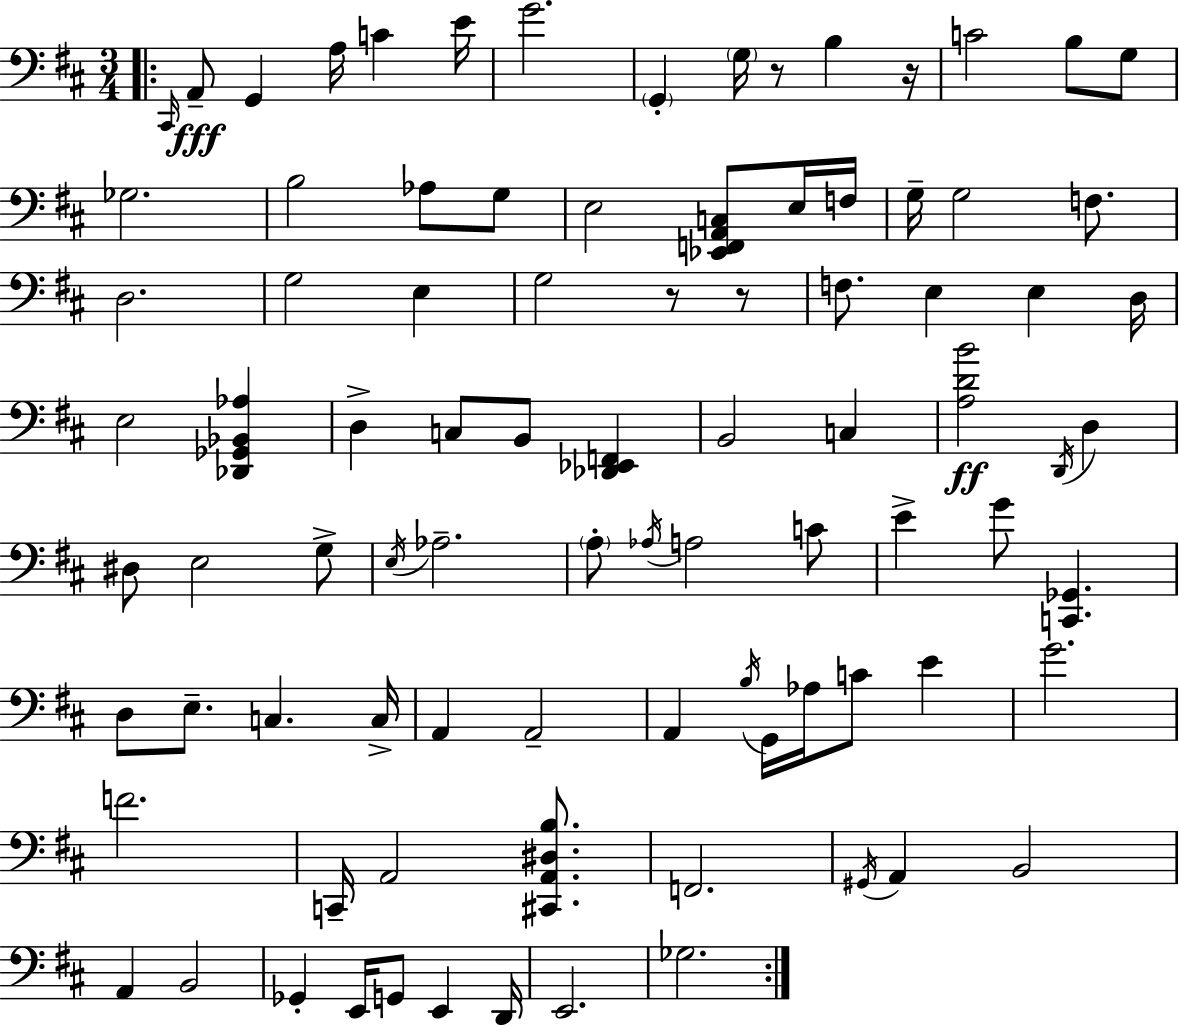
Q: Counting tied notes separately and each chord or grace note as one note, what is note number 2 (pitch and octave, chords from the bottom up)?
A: A2